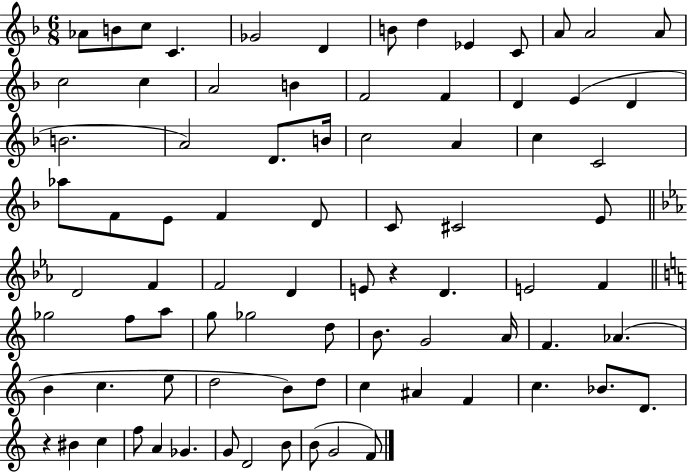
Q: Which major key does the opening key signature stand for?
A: F major